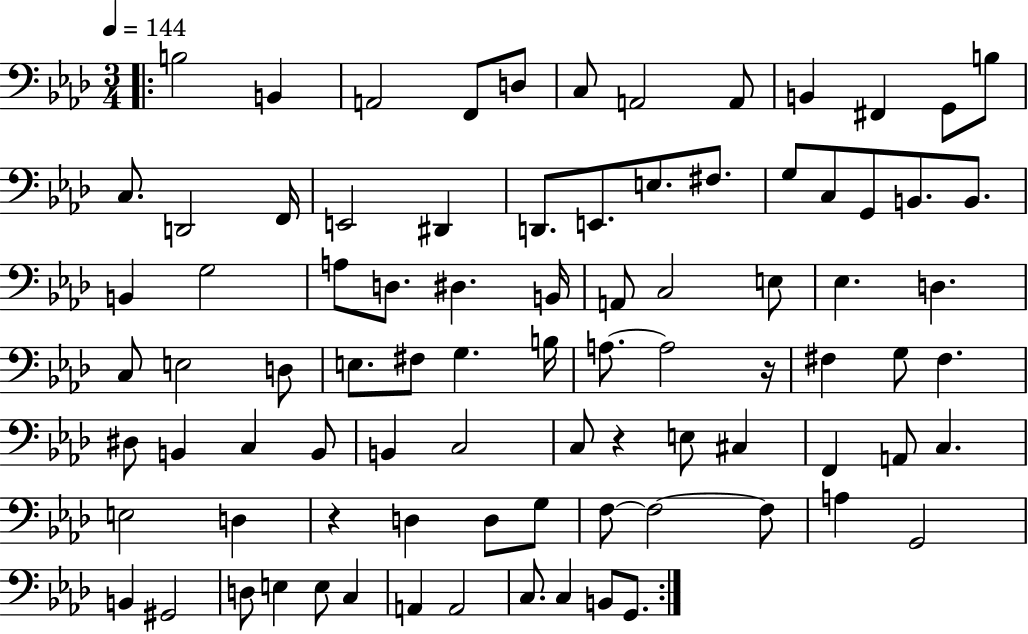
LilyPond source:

{
  \clef bass
  \numericTimeSignature
  \time 3/4
  \key aes \major
  \tempo 4 = 144
  \repeat volta 2 { \bar ".|:" b2 b,4 | a,2 f,8 d8 | c8 a,2 a,8 | b,4 fis,4 g,8 b8 | \break c8. d,2 f,16 | e,2 dis,4 | d,8. e,8. e8. fis8. | g8 c8 g,8 b,8. b,8. | \break b,4 g2 | a8 d8. dis4. b,16 | a,8 c2 e8 | ees4. d4. | \break c8 e2 d8 | e8. fis8 g4. b16 | a8.~ a2 r16 | fis4 g8 fis4. | \break dis8 b,4 c4 b,8 | b,4 c2 | c8 r4 e8 cis4 | f,4 a,8 c4. | \break e2 d4 | r4 d4 d8 g8 | f8~ f2~ f8 | a4 g,2 | \break b,4 gis,2 | d8 e4 e8 c4 | a,4 a,2 | c8. c4 b,8 g,8. | \break }
}